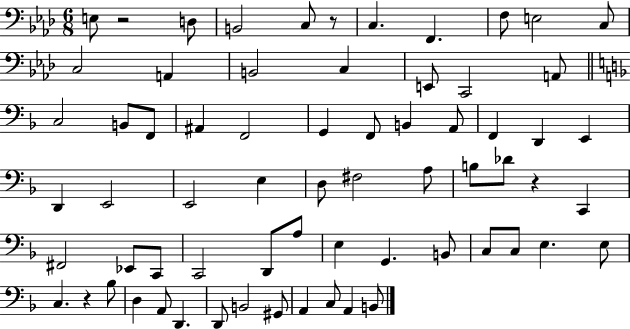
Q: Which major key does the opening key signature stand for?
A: Ab major